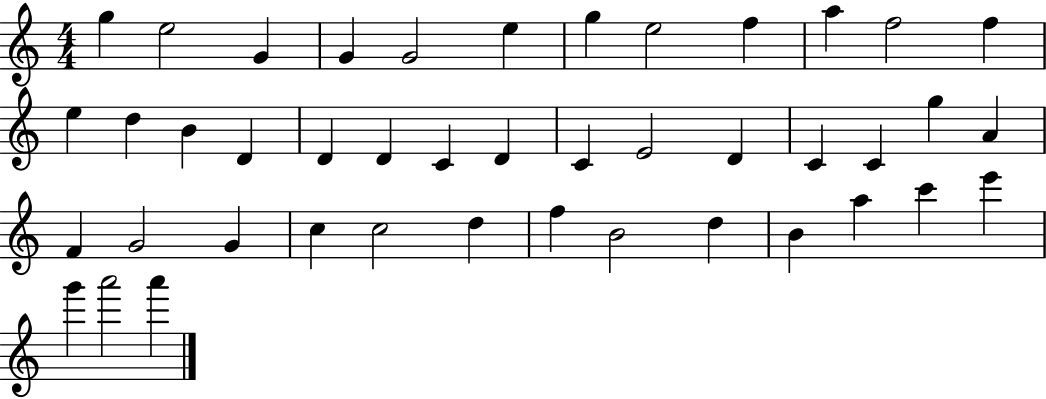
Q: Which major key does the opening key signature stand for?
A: C major